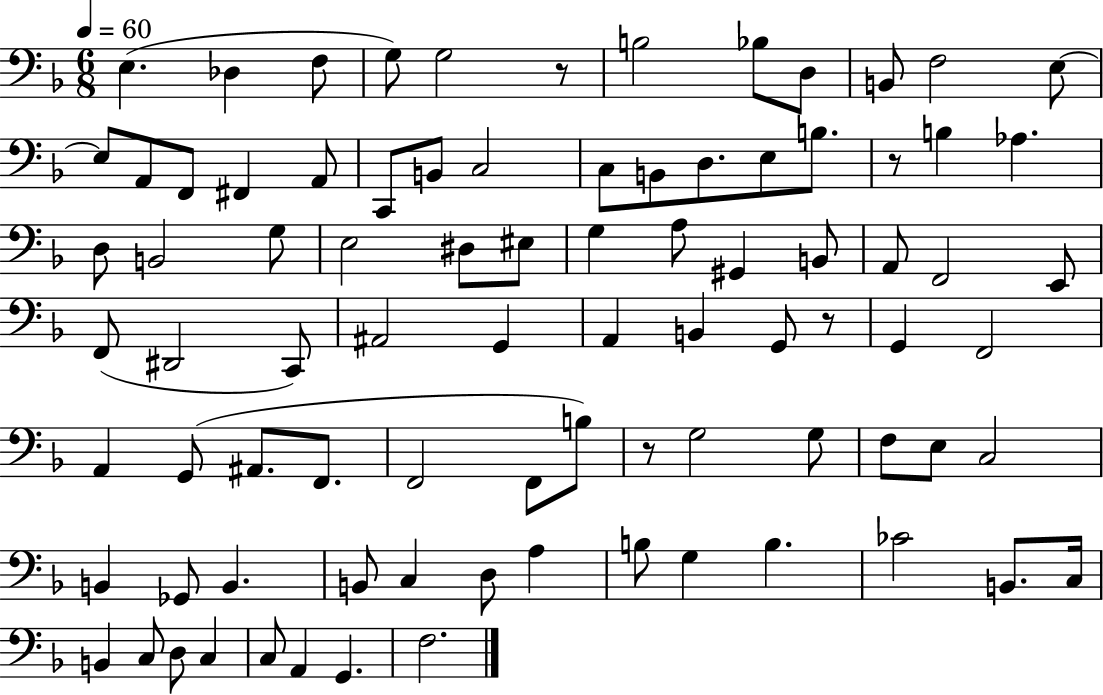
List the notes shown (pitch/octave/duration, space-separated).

E3/q. Db3/q F3/e G3/e G3/h R/e B3/h Bb3/e D3/e B2/e F3/h E3/e E3/e A2/e F2/e F#2/q A2/e C2/e B2/e C3/h C3/e B2/e D3/e. E3/e B3/e. R/e B3/q Ab3/q. D3/e B2/h G3/e E3/h D#3/e E#3/e G3/q A3/e G#2/q B2/e A2/e F2/h E2/e F2/e D#2/h C2/e A#2/h G2/q A2/q B2/q G2/e R/e G2/q F2/h A2/q G2/e A#2/e. F2/e. F2/h F2/e B3/e R/e G3/h G3/e F3/e E3/e C3/h B2/q Gb2/e B2/q. B2/e C3/q D3/e A3/q B3/e G3/q B3/q. Cb4/h B2/e. C3/s B2/q C3/e D3/e C3/q C3/e A2/q G2/q. F3/h.